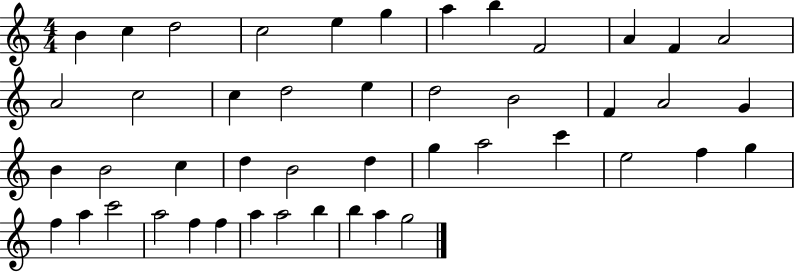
B4/q C5/q D5/h C5/h E5/q G5/q A5/q B5/q F4/h A4/q F4/q A4/h A4/h C5/h C5/q D5/h E5/q D5/h B4/h F4/q A4/h G4/q B4/q B4/h C5/q D5/q B4/h D5/q G5/q A5/h C6/q E5/h F5/q G5/q F5/q A5/q C6/h A5/h F5/q F5/q A5/q A5/h B5/q B5/q A5/q G5/h